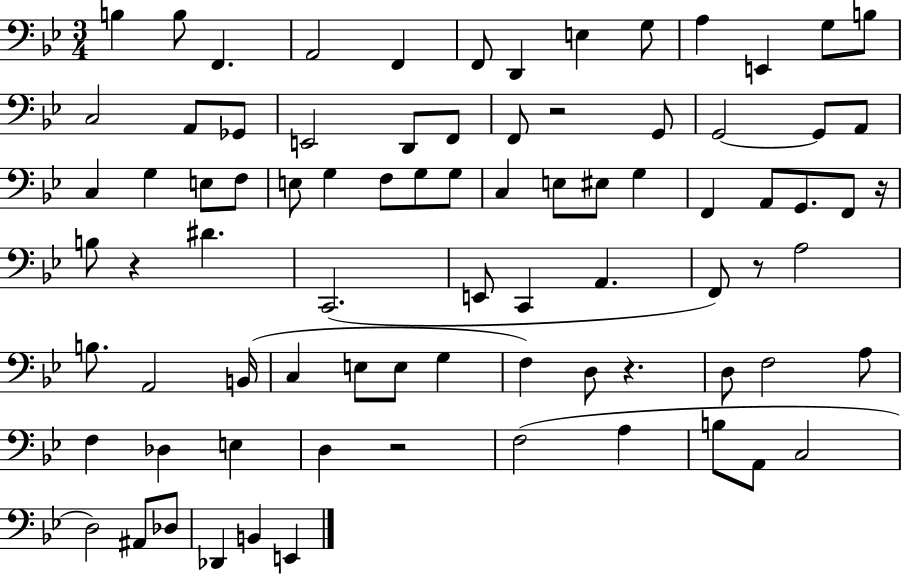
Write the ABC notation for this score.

X:1
T:
M:3/4
L:1/8
K:Bb clef=bass
=B,2 =B, F,,3 | A,,4 F,,2 | F,, D,,2 =E,2 G, | A,2 =E,,2 G, =B, |
C,4 A,, _G,, | =E,,4 D,, F,, | F,, z4 G,, | G,,4- G,, A,, |
C,2 G,2 =E, F, | =E, G,2 F, G, G, | C,2 =E, ^E, G,2 | F,,2 A,, G,,3/2 F,, z/2 |
=B, z2 ^D3 | (C,,6 | =E,, C,,2 A,,3 | F,,) z A,4 |
=B,3/2 A,,4 (=B,,/2 | C,2 =E, =E, G,2 | F,2) D, z3 | D, F,4 A, |
F,2 _D,2 =E,2 | D,2 z4 | (F,4 A,2 | =B, A,, C,4 |
D,4) ^A,, _D, | _D,,2 =B,,2 =E,,2 |]